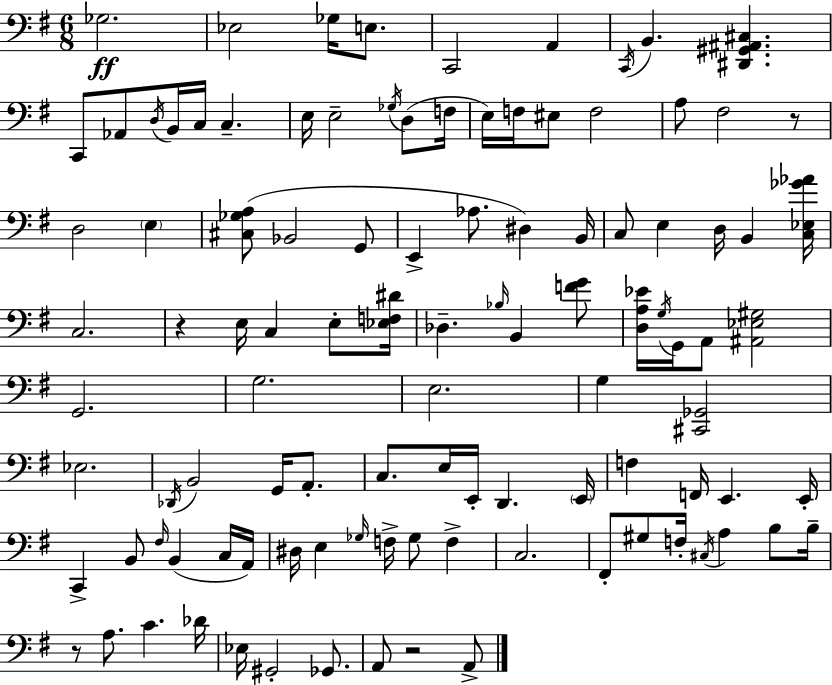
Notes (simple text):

Gb3/h. Eb3/h Gb3/s E3/e. C2/h A2/q {C2/s} B2/q. [D#2,G#2,A#2,C#3]/q. C2/e Ab2/e {D3/s} B2/s C3/s C3/q. E3/s E3/h {Gb3/s} D3/e F3/s E3/s F3/s E#3/e F3/h A3/e F#3/h R/e D3/h E3/q [C#3,Gb3,A3]/e Bb2/h G2/e E2/q Ab3/e. D#3/q B2/s C3/e E3/q D3/s B2/q [C3,Eb3,Gb4,Ab4]/s C3/h. R/q E3/s C3/q E3/e [Eb3,F3,D#4]/s Db3/q. {Bb3/s} B2/q [F4,G4]/e [D3,A3,Eb4]/s {G3/s} G2/s A2/e [A#2,Eb3,G#3]/h G2/h. G3/h. E3/h. G3/q [C#2,Gb2]/h Eb3/h. {Db2/s} B2/h G2/s A2/e. C3/e. E3/s E2/s D2/q. E2/s F3/q F2/s E2/q. E2/s C2/q B2/e {F#3/s} B2/q C3/s A2/s D#3/s E3/q {Gb3/s} F3/s Gb3/e F3/q C3/h. F#2/e G#3/e F3/s {C#3/s} A3/q B3/e B3/s R/e A3/e. C4/q. Db4/s Eb3/s G#2/h Gb2/e. A2/e R/h A2/e